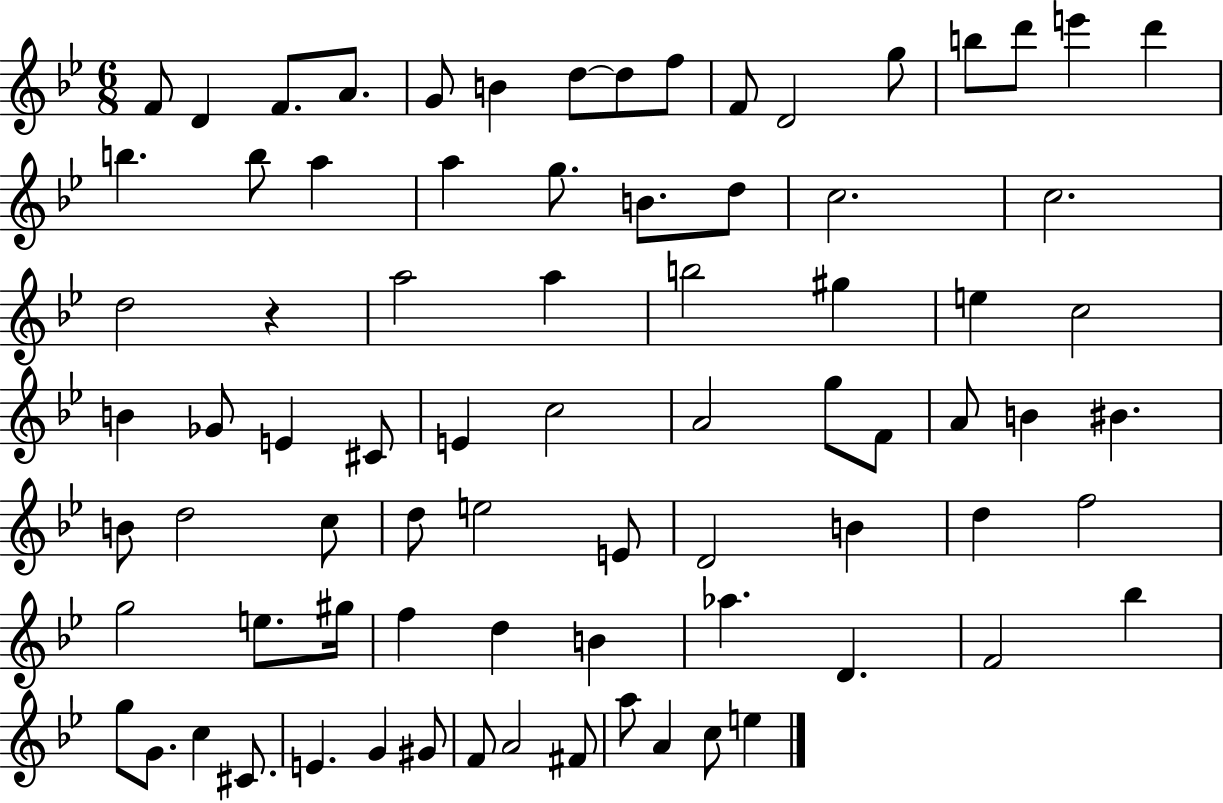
X:1
T:
M:6/8
L:1/8
K:Bb
F D2 F3/2 A3/2 | G =B2 d- d f | F D4 g | =b d' =e'2 d'2 |
=b3 =b a2 | a2 g3/2 =B3/2 d | c6 | c6 |
d4 z2 | a4 a2 | =b4 ^g2 | =e2 c4 |
=B2 _G =E2 ^C | =E2 c4 | A4 g F | A =B2 ^B3 |
=B d4 c | d =e4 =E | D4 =B2 | d2 f4 |
g4 =e3/2 ^g/2 | f2 d2 =B2 | _a3 D3 | F4 b2 |
g G3/2 c2 ^C3/2 | =E3 G2 ^G | F A4 ^F | a A2 c =e2 |]